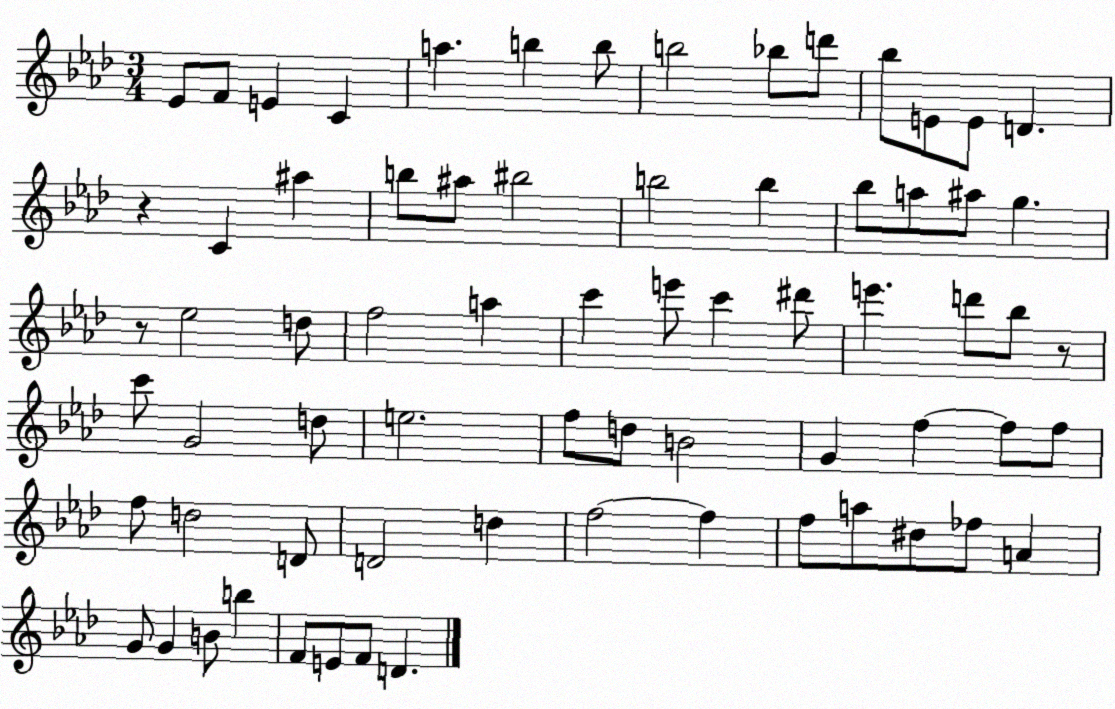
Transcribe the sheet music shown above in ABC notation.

X:1
T:
M:3/4
L:1/8
K:Ab
E F =E2 C2 | =a3 =b2 =b | =b4 _b =d' | b =E =E =D3 |
z2 C2 ^a2 | =b ^a ^b4 | =b4 =b2 | b =a ^a g3 |
z e4 =d | f4 =a2 | c'2 =e' c'2 ^d' | =e'3 =d' b z |
c' G4 =d | =e6 | f =d =B4 | G2 f2- f f |
f =d4 =D | =D4 =d2 | f4- f2 | f =a ^d _f =A2 |
G G2 =B =b2 | F =E F =D3 |]